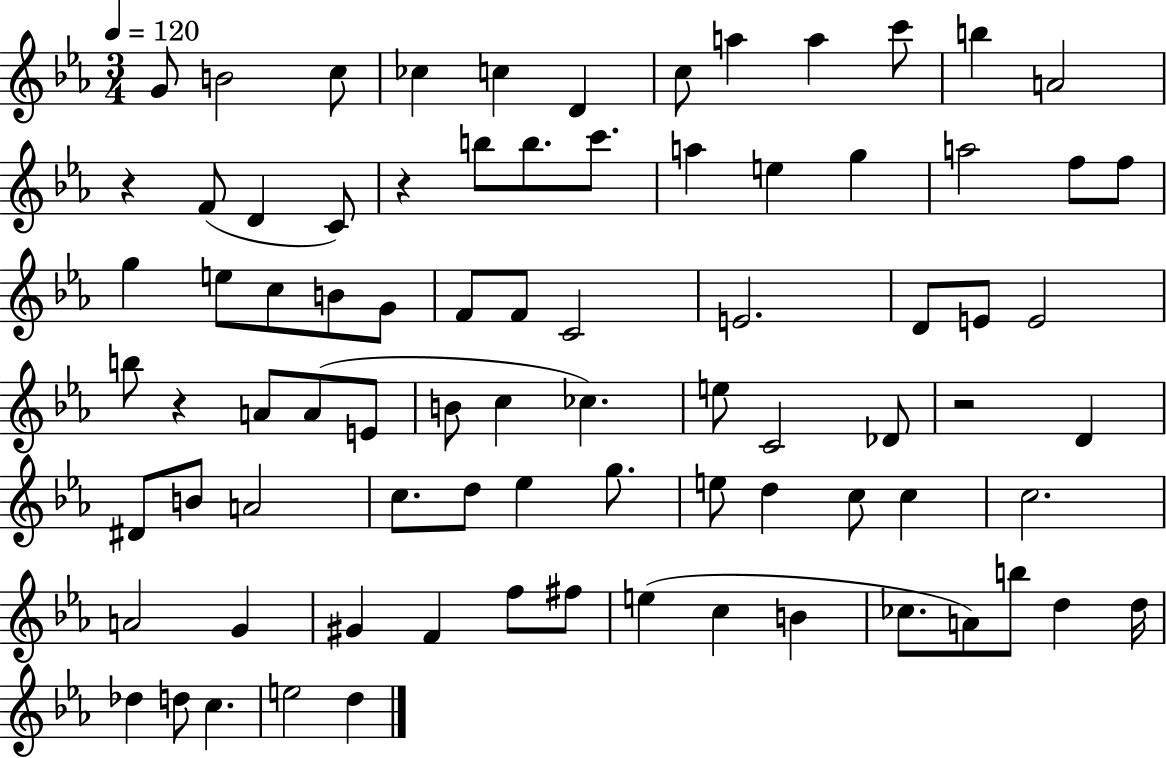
X:1
T:
M:3/4
L:1/8
Q:1/4=120
K:Eb
G =B4 c | _c2 =c2 D2 | c =a2 =a2 c' | =b2 =A4 |
z2 (F D2 C) | z2 =b =b3/2 c'3/2 | =a2 =e2 g2 | =a4 f f |
g2 =e c =B G | F F C4 | =E6 | D =E =E4 |
=b z2 =A (=A =E | =B c2 _c3) | =e C4 _D | z4 D2 |
^D =B =A4 | c3/2 d e2 g3/2 | =e d2 c c2 | c6 |
=A4 G2 | ^G2 F2 f ^f | (=e2 c2 =B2 | _c3/2 =A) =b d2 d/2 |
_d2 =d c3 | =e4 d2 |]